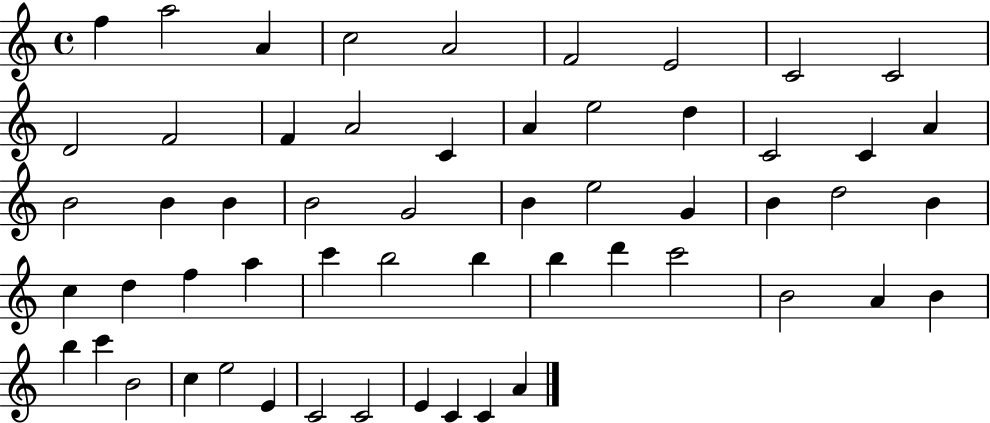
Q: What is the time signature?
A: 4/4